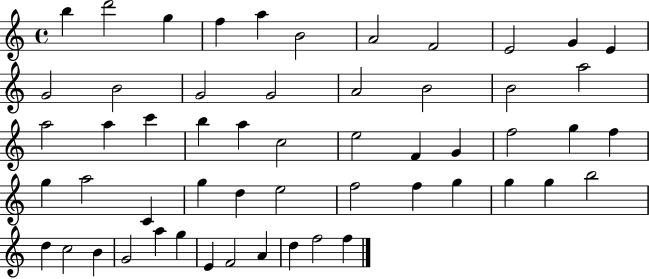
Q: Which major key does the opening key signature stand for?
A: C major